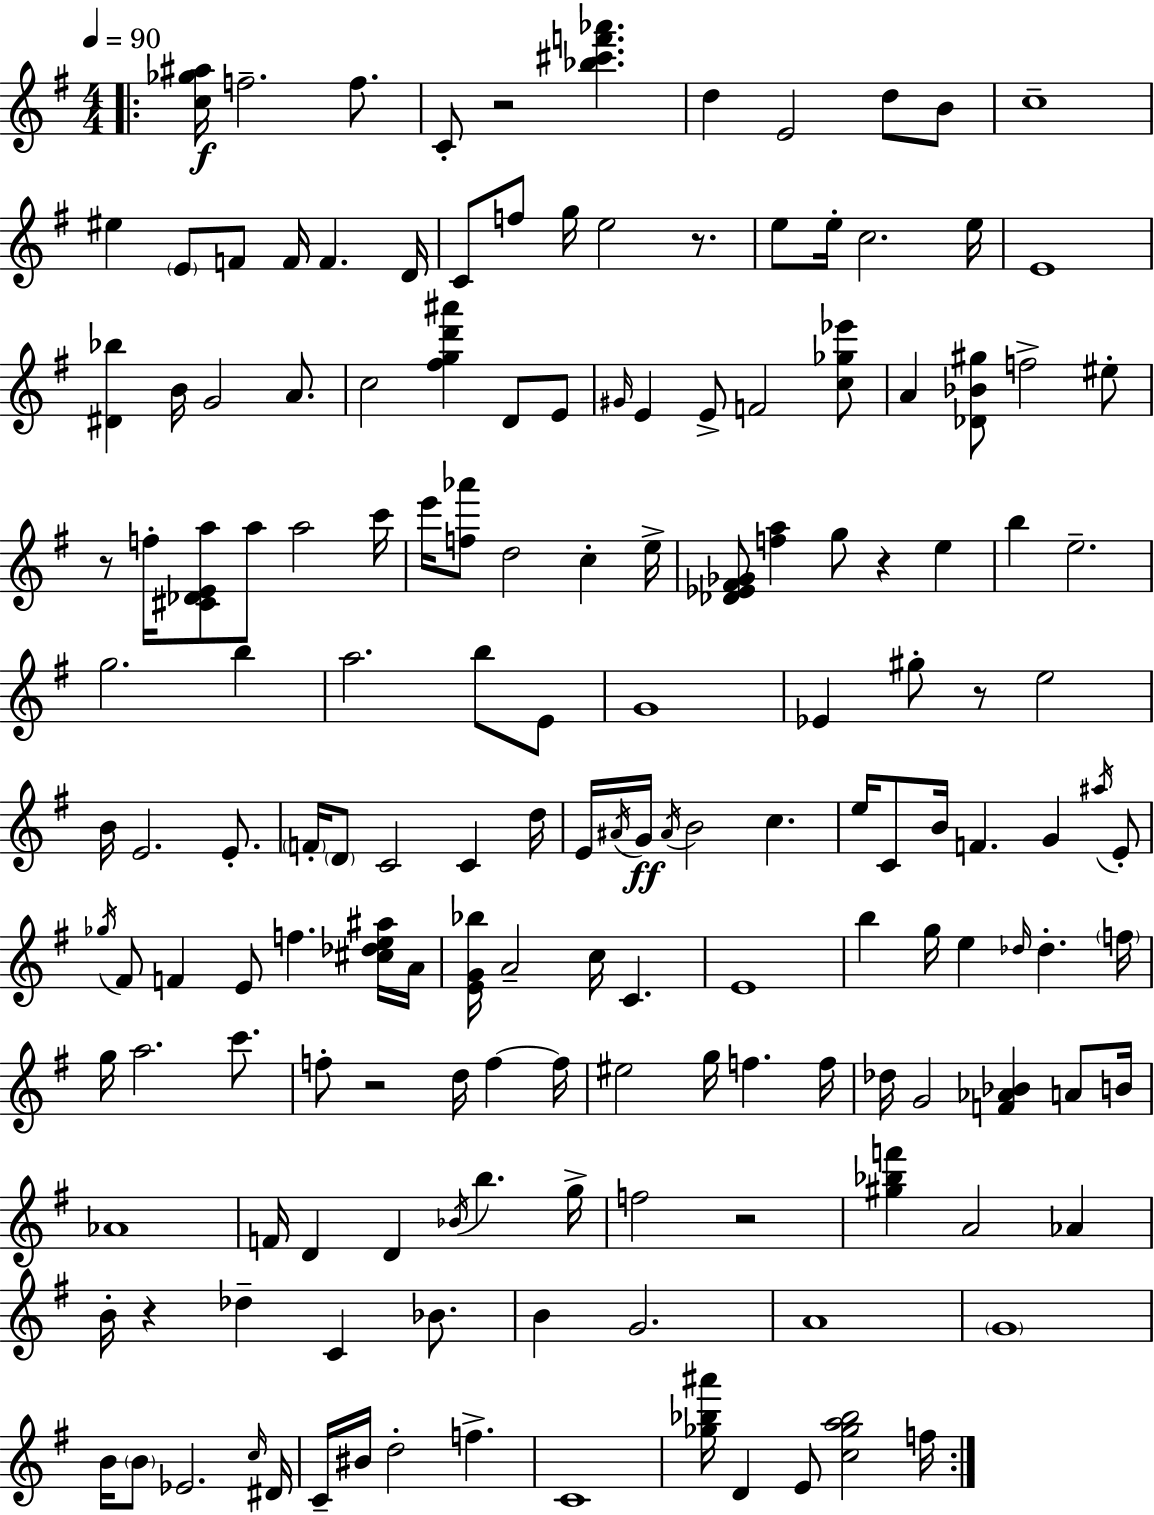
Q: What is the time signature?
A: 4/4